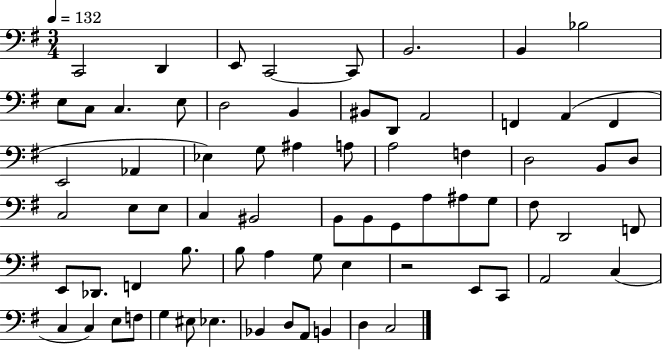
{
  \clef bass
  \numericTimeSignature
  \time 3/4
  \key g \major
  \tempo 4 = 132
  c,2 d,4 | e,8 c,2~ c,8 | b,2. | b,4 bes2 | \break e8 c8 c4. e8 | d2 b,4 | bis,8 d,8 a,2 | f,4 a,4( f,4 | \break e,2 aes,4 | ees4) g8 ais4 a8 | a2 f4 | d2 b,8 d8 | \break c2 e8 e8 | c4 bis,2 | b,8 b,8 g,8 a8 ais8 g8 | fis8 d,2 f,8 | \break e,8 des,8. f,4 b8. | b8 a4 g8 e4 | r2 e,8 c,8 | a,2 c4( | \break c4 c4) e8 f8 | g4 eis8 ees4. | bes,4 d8 a,8 b,4 | d4 c2 | \break \bar "|."
}